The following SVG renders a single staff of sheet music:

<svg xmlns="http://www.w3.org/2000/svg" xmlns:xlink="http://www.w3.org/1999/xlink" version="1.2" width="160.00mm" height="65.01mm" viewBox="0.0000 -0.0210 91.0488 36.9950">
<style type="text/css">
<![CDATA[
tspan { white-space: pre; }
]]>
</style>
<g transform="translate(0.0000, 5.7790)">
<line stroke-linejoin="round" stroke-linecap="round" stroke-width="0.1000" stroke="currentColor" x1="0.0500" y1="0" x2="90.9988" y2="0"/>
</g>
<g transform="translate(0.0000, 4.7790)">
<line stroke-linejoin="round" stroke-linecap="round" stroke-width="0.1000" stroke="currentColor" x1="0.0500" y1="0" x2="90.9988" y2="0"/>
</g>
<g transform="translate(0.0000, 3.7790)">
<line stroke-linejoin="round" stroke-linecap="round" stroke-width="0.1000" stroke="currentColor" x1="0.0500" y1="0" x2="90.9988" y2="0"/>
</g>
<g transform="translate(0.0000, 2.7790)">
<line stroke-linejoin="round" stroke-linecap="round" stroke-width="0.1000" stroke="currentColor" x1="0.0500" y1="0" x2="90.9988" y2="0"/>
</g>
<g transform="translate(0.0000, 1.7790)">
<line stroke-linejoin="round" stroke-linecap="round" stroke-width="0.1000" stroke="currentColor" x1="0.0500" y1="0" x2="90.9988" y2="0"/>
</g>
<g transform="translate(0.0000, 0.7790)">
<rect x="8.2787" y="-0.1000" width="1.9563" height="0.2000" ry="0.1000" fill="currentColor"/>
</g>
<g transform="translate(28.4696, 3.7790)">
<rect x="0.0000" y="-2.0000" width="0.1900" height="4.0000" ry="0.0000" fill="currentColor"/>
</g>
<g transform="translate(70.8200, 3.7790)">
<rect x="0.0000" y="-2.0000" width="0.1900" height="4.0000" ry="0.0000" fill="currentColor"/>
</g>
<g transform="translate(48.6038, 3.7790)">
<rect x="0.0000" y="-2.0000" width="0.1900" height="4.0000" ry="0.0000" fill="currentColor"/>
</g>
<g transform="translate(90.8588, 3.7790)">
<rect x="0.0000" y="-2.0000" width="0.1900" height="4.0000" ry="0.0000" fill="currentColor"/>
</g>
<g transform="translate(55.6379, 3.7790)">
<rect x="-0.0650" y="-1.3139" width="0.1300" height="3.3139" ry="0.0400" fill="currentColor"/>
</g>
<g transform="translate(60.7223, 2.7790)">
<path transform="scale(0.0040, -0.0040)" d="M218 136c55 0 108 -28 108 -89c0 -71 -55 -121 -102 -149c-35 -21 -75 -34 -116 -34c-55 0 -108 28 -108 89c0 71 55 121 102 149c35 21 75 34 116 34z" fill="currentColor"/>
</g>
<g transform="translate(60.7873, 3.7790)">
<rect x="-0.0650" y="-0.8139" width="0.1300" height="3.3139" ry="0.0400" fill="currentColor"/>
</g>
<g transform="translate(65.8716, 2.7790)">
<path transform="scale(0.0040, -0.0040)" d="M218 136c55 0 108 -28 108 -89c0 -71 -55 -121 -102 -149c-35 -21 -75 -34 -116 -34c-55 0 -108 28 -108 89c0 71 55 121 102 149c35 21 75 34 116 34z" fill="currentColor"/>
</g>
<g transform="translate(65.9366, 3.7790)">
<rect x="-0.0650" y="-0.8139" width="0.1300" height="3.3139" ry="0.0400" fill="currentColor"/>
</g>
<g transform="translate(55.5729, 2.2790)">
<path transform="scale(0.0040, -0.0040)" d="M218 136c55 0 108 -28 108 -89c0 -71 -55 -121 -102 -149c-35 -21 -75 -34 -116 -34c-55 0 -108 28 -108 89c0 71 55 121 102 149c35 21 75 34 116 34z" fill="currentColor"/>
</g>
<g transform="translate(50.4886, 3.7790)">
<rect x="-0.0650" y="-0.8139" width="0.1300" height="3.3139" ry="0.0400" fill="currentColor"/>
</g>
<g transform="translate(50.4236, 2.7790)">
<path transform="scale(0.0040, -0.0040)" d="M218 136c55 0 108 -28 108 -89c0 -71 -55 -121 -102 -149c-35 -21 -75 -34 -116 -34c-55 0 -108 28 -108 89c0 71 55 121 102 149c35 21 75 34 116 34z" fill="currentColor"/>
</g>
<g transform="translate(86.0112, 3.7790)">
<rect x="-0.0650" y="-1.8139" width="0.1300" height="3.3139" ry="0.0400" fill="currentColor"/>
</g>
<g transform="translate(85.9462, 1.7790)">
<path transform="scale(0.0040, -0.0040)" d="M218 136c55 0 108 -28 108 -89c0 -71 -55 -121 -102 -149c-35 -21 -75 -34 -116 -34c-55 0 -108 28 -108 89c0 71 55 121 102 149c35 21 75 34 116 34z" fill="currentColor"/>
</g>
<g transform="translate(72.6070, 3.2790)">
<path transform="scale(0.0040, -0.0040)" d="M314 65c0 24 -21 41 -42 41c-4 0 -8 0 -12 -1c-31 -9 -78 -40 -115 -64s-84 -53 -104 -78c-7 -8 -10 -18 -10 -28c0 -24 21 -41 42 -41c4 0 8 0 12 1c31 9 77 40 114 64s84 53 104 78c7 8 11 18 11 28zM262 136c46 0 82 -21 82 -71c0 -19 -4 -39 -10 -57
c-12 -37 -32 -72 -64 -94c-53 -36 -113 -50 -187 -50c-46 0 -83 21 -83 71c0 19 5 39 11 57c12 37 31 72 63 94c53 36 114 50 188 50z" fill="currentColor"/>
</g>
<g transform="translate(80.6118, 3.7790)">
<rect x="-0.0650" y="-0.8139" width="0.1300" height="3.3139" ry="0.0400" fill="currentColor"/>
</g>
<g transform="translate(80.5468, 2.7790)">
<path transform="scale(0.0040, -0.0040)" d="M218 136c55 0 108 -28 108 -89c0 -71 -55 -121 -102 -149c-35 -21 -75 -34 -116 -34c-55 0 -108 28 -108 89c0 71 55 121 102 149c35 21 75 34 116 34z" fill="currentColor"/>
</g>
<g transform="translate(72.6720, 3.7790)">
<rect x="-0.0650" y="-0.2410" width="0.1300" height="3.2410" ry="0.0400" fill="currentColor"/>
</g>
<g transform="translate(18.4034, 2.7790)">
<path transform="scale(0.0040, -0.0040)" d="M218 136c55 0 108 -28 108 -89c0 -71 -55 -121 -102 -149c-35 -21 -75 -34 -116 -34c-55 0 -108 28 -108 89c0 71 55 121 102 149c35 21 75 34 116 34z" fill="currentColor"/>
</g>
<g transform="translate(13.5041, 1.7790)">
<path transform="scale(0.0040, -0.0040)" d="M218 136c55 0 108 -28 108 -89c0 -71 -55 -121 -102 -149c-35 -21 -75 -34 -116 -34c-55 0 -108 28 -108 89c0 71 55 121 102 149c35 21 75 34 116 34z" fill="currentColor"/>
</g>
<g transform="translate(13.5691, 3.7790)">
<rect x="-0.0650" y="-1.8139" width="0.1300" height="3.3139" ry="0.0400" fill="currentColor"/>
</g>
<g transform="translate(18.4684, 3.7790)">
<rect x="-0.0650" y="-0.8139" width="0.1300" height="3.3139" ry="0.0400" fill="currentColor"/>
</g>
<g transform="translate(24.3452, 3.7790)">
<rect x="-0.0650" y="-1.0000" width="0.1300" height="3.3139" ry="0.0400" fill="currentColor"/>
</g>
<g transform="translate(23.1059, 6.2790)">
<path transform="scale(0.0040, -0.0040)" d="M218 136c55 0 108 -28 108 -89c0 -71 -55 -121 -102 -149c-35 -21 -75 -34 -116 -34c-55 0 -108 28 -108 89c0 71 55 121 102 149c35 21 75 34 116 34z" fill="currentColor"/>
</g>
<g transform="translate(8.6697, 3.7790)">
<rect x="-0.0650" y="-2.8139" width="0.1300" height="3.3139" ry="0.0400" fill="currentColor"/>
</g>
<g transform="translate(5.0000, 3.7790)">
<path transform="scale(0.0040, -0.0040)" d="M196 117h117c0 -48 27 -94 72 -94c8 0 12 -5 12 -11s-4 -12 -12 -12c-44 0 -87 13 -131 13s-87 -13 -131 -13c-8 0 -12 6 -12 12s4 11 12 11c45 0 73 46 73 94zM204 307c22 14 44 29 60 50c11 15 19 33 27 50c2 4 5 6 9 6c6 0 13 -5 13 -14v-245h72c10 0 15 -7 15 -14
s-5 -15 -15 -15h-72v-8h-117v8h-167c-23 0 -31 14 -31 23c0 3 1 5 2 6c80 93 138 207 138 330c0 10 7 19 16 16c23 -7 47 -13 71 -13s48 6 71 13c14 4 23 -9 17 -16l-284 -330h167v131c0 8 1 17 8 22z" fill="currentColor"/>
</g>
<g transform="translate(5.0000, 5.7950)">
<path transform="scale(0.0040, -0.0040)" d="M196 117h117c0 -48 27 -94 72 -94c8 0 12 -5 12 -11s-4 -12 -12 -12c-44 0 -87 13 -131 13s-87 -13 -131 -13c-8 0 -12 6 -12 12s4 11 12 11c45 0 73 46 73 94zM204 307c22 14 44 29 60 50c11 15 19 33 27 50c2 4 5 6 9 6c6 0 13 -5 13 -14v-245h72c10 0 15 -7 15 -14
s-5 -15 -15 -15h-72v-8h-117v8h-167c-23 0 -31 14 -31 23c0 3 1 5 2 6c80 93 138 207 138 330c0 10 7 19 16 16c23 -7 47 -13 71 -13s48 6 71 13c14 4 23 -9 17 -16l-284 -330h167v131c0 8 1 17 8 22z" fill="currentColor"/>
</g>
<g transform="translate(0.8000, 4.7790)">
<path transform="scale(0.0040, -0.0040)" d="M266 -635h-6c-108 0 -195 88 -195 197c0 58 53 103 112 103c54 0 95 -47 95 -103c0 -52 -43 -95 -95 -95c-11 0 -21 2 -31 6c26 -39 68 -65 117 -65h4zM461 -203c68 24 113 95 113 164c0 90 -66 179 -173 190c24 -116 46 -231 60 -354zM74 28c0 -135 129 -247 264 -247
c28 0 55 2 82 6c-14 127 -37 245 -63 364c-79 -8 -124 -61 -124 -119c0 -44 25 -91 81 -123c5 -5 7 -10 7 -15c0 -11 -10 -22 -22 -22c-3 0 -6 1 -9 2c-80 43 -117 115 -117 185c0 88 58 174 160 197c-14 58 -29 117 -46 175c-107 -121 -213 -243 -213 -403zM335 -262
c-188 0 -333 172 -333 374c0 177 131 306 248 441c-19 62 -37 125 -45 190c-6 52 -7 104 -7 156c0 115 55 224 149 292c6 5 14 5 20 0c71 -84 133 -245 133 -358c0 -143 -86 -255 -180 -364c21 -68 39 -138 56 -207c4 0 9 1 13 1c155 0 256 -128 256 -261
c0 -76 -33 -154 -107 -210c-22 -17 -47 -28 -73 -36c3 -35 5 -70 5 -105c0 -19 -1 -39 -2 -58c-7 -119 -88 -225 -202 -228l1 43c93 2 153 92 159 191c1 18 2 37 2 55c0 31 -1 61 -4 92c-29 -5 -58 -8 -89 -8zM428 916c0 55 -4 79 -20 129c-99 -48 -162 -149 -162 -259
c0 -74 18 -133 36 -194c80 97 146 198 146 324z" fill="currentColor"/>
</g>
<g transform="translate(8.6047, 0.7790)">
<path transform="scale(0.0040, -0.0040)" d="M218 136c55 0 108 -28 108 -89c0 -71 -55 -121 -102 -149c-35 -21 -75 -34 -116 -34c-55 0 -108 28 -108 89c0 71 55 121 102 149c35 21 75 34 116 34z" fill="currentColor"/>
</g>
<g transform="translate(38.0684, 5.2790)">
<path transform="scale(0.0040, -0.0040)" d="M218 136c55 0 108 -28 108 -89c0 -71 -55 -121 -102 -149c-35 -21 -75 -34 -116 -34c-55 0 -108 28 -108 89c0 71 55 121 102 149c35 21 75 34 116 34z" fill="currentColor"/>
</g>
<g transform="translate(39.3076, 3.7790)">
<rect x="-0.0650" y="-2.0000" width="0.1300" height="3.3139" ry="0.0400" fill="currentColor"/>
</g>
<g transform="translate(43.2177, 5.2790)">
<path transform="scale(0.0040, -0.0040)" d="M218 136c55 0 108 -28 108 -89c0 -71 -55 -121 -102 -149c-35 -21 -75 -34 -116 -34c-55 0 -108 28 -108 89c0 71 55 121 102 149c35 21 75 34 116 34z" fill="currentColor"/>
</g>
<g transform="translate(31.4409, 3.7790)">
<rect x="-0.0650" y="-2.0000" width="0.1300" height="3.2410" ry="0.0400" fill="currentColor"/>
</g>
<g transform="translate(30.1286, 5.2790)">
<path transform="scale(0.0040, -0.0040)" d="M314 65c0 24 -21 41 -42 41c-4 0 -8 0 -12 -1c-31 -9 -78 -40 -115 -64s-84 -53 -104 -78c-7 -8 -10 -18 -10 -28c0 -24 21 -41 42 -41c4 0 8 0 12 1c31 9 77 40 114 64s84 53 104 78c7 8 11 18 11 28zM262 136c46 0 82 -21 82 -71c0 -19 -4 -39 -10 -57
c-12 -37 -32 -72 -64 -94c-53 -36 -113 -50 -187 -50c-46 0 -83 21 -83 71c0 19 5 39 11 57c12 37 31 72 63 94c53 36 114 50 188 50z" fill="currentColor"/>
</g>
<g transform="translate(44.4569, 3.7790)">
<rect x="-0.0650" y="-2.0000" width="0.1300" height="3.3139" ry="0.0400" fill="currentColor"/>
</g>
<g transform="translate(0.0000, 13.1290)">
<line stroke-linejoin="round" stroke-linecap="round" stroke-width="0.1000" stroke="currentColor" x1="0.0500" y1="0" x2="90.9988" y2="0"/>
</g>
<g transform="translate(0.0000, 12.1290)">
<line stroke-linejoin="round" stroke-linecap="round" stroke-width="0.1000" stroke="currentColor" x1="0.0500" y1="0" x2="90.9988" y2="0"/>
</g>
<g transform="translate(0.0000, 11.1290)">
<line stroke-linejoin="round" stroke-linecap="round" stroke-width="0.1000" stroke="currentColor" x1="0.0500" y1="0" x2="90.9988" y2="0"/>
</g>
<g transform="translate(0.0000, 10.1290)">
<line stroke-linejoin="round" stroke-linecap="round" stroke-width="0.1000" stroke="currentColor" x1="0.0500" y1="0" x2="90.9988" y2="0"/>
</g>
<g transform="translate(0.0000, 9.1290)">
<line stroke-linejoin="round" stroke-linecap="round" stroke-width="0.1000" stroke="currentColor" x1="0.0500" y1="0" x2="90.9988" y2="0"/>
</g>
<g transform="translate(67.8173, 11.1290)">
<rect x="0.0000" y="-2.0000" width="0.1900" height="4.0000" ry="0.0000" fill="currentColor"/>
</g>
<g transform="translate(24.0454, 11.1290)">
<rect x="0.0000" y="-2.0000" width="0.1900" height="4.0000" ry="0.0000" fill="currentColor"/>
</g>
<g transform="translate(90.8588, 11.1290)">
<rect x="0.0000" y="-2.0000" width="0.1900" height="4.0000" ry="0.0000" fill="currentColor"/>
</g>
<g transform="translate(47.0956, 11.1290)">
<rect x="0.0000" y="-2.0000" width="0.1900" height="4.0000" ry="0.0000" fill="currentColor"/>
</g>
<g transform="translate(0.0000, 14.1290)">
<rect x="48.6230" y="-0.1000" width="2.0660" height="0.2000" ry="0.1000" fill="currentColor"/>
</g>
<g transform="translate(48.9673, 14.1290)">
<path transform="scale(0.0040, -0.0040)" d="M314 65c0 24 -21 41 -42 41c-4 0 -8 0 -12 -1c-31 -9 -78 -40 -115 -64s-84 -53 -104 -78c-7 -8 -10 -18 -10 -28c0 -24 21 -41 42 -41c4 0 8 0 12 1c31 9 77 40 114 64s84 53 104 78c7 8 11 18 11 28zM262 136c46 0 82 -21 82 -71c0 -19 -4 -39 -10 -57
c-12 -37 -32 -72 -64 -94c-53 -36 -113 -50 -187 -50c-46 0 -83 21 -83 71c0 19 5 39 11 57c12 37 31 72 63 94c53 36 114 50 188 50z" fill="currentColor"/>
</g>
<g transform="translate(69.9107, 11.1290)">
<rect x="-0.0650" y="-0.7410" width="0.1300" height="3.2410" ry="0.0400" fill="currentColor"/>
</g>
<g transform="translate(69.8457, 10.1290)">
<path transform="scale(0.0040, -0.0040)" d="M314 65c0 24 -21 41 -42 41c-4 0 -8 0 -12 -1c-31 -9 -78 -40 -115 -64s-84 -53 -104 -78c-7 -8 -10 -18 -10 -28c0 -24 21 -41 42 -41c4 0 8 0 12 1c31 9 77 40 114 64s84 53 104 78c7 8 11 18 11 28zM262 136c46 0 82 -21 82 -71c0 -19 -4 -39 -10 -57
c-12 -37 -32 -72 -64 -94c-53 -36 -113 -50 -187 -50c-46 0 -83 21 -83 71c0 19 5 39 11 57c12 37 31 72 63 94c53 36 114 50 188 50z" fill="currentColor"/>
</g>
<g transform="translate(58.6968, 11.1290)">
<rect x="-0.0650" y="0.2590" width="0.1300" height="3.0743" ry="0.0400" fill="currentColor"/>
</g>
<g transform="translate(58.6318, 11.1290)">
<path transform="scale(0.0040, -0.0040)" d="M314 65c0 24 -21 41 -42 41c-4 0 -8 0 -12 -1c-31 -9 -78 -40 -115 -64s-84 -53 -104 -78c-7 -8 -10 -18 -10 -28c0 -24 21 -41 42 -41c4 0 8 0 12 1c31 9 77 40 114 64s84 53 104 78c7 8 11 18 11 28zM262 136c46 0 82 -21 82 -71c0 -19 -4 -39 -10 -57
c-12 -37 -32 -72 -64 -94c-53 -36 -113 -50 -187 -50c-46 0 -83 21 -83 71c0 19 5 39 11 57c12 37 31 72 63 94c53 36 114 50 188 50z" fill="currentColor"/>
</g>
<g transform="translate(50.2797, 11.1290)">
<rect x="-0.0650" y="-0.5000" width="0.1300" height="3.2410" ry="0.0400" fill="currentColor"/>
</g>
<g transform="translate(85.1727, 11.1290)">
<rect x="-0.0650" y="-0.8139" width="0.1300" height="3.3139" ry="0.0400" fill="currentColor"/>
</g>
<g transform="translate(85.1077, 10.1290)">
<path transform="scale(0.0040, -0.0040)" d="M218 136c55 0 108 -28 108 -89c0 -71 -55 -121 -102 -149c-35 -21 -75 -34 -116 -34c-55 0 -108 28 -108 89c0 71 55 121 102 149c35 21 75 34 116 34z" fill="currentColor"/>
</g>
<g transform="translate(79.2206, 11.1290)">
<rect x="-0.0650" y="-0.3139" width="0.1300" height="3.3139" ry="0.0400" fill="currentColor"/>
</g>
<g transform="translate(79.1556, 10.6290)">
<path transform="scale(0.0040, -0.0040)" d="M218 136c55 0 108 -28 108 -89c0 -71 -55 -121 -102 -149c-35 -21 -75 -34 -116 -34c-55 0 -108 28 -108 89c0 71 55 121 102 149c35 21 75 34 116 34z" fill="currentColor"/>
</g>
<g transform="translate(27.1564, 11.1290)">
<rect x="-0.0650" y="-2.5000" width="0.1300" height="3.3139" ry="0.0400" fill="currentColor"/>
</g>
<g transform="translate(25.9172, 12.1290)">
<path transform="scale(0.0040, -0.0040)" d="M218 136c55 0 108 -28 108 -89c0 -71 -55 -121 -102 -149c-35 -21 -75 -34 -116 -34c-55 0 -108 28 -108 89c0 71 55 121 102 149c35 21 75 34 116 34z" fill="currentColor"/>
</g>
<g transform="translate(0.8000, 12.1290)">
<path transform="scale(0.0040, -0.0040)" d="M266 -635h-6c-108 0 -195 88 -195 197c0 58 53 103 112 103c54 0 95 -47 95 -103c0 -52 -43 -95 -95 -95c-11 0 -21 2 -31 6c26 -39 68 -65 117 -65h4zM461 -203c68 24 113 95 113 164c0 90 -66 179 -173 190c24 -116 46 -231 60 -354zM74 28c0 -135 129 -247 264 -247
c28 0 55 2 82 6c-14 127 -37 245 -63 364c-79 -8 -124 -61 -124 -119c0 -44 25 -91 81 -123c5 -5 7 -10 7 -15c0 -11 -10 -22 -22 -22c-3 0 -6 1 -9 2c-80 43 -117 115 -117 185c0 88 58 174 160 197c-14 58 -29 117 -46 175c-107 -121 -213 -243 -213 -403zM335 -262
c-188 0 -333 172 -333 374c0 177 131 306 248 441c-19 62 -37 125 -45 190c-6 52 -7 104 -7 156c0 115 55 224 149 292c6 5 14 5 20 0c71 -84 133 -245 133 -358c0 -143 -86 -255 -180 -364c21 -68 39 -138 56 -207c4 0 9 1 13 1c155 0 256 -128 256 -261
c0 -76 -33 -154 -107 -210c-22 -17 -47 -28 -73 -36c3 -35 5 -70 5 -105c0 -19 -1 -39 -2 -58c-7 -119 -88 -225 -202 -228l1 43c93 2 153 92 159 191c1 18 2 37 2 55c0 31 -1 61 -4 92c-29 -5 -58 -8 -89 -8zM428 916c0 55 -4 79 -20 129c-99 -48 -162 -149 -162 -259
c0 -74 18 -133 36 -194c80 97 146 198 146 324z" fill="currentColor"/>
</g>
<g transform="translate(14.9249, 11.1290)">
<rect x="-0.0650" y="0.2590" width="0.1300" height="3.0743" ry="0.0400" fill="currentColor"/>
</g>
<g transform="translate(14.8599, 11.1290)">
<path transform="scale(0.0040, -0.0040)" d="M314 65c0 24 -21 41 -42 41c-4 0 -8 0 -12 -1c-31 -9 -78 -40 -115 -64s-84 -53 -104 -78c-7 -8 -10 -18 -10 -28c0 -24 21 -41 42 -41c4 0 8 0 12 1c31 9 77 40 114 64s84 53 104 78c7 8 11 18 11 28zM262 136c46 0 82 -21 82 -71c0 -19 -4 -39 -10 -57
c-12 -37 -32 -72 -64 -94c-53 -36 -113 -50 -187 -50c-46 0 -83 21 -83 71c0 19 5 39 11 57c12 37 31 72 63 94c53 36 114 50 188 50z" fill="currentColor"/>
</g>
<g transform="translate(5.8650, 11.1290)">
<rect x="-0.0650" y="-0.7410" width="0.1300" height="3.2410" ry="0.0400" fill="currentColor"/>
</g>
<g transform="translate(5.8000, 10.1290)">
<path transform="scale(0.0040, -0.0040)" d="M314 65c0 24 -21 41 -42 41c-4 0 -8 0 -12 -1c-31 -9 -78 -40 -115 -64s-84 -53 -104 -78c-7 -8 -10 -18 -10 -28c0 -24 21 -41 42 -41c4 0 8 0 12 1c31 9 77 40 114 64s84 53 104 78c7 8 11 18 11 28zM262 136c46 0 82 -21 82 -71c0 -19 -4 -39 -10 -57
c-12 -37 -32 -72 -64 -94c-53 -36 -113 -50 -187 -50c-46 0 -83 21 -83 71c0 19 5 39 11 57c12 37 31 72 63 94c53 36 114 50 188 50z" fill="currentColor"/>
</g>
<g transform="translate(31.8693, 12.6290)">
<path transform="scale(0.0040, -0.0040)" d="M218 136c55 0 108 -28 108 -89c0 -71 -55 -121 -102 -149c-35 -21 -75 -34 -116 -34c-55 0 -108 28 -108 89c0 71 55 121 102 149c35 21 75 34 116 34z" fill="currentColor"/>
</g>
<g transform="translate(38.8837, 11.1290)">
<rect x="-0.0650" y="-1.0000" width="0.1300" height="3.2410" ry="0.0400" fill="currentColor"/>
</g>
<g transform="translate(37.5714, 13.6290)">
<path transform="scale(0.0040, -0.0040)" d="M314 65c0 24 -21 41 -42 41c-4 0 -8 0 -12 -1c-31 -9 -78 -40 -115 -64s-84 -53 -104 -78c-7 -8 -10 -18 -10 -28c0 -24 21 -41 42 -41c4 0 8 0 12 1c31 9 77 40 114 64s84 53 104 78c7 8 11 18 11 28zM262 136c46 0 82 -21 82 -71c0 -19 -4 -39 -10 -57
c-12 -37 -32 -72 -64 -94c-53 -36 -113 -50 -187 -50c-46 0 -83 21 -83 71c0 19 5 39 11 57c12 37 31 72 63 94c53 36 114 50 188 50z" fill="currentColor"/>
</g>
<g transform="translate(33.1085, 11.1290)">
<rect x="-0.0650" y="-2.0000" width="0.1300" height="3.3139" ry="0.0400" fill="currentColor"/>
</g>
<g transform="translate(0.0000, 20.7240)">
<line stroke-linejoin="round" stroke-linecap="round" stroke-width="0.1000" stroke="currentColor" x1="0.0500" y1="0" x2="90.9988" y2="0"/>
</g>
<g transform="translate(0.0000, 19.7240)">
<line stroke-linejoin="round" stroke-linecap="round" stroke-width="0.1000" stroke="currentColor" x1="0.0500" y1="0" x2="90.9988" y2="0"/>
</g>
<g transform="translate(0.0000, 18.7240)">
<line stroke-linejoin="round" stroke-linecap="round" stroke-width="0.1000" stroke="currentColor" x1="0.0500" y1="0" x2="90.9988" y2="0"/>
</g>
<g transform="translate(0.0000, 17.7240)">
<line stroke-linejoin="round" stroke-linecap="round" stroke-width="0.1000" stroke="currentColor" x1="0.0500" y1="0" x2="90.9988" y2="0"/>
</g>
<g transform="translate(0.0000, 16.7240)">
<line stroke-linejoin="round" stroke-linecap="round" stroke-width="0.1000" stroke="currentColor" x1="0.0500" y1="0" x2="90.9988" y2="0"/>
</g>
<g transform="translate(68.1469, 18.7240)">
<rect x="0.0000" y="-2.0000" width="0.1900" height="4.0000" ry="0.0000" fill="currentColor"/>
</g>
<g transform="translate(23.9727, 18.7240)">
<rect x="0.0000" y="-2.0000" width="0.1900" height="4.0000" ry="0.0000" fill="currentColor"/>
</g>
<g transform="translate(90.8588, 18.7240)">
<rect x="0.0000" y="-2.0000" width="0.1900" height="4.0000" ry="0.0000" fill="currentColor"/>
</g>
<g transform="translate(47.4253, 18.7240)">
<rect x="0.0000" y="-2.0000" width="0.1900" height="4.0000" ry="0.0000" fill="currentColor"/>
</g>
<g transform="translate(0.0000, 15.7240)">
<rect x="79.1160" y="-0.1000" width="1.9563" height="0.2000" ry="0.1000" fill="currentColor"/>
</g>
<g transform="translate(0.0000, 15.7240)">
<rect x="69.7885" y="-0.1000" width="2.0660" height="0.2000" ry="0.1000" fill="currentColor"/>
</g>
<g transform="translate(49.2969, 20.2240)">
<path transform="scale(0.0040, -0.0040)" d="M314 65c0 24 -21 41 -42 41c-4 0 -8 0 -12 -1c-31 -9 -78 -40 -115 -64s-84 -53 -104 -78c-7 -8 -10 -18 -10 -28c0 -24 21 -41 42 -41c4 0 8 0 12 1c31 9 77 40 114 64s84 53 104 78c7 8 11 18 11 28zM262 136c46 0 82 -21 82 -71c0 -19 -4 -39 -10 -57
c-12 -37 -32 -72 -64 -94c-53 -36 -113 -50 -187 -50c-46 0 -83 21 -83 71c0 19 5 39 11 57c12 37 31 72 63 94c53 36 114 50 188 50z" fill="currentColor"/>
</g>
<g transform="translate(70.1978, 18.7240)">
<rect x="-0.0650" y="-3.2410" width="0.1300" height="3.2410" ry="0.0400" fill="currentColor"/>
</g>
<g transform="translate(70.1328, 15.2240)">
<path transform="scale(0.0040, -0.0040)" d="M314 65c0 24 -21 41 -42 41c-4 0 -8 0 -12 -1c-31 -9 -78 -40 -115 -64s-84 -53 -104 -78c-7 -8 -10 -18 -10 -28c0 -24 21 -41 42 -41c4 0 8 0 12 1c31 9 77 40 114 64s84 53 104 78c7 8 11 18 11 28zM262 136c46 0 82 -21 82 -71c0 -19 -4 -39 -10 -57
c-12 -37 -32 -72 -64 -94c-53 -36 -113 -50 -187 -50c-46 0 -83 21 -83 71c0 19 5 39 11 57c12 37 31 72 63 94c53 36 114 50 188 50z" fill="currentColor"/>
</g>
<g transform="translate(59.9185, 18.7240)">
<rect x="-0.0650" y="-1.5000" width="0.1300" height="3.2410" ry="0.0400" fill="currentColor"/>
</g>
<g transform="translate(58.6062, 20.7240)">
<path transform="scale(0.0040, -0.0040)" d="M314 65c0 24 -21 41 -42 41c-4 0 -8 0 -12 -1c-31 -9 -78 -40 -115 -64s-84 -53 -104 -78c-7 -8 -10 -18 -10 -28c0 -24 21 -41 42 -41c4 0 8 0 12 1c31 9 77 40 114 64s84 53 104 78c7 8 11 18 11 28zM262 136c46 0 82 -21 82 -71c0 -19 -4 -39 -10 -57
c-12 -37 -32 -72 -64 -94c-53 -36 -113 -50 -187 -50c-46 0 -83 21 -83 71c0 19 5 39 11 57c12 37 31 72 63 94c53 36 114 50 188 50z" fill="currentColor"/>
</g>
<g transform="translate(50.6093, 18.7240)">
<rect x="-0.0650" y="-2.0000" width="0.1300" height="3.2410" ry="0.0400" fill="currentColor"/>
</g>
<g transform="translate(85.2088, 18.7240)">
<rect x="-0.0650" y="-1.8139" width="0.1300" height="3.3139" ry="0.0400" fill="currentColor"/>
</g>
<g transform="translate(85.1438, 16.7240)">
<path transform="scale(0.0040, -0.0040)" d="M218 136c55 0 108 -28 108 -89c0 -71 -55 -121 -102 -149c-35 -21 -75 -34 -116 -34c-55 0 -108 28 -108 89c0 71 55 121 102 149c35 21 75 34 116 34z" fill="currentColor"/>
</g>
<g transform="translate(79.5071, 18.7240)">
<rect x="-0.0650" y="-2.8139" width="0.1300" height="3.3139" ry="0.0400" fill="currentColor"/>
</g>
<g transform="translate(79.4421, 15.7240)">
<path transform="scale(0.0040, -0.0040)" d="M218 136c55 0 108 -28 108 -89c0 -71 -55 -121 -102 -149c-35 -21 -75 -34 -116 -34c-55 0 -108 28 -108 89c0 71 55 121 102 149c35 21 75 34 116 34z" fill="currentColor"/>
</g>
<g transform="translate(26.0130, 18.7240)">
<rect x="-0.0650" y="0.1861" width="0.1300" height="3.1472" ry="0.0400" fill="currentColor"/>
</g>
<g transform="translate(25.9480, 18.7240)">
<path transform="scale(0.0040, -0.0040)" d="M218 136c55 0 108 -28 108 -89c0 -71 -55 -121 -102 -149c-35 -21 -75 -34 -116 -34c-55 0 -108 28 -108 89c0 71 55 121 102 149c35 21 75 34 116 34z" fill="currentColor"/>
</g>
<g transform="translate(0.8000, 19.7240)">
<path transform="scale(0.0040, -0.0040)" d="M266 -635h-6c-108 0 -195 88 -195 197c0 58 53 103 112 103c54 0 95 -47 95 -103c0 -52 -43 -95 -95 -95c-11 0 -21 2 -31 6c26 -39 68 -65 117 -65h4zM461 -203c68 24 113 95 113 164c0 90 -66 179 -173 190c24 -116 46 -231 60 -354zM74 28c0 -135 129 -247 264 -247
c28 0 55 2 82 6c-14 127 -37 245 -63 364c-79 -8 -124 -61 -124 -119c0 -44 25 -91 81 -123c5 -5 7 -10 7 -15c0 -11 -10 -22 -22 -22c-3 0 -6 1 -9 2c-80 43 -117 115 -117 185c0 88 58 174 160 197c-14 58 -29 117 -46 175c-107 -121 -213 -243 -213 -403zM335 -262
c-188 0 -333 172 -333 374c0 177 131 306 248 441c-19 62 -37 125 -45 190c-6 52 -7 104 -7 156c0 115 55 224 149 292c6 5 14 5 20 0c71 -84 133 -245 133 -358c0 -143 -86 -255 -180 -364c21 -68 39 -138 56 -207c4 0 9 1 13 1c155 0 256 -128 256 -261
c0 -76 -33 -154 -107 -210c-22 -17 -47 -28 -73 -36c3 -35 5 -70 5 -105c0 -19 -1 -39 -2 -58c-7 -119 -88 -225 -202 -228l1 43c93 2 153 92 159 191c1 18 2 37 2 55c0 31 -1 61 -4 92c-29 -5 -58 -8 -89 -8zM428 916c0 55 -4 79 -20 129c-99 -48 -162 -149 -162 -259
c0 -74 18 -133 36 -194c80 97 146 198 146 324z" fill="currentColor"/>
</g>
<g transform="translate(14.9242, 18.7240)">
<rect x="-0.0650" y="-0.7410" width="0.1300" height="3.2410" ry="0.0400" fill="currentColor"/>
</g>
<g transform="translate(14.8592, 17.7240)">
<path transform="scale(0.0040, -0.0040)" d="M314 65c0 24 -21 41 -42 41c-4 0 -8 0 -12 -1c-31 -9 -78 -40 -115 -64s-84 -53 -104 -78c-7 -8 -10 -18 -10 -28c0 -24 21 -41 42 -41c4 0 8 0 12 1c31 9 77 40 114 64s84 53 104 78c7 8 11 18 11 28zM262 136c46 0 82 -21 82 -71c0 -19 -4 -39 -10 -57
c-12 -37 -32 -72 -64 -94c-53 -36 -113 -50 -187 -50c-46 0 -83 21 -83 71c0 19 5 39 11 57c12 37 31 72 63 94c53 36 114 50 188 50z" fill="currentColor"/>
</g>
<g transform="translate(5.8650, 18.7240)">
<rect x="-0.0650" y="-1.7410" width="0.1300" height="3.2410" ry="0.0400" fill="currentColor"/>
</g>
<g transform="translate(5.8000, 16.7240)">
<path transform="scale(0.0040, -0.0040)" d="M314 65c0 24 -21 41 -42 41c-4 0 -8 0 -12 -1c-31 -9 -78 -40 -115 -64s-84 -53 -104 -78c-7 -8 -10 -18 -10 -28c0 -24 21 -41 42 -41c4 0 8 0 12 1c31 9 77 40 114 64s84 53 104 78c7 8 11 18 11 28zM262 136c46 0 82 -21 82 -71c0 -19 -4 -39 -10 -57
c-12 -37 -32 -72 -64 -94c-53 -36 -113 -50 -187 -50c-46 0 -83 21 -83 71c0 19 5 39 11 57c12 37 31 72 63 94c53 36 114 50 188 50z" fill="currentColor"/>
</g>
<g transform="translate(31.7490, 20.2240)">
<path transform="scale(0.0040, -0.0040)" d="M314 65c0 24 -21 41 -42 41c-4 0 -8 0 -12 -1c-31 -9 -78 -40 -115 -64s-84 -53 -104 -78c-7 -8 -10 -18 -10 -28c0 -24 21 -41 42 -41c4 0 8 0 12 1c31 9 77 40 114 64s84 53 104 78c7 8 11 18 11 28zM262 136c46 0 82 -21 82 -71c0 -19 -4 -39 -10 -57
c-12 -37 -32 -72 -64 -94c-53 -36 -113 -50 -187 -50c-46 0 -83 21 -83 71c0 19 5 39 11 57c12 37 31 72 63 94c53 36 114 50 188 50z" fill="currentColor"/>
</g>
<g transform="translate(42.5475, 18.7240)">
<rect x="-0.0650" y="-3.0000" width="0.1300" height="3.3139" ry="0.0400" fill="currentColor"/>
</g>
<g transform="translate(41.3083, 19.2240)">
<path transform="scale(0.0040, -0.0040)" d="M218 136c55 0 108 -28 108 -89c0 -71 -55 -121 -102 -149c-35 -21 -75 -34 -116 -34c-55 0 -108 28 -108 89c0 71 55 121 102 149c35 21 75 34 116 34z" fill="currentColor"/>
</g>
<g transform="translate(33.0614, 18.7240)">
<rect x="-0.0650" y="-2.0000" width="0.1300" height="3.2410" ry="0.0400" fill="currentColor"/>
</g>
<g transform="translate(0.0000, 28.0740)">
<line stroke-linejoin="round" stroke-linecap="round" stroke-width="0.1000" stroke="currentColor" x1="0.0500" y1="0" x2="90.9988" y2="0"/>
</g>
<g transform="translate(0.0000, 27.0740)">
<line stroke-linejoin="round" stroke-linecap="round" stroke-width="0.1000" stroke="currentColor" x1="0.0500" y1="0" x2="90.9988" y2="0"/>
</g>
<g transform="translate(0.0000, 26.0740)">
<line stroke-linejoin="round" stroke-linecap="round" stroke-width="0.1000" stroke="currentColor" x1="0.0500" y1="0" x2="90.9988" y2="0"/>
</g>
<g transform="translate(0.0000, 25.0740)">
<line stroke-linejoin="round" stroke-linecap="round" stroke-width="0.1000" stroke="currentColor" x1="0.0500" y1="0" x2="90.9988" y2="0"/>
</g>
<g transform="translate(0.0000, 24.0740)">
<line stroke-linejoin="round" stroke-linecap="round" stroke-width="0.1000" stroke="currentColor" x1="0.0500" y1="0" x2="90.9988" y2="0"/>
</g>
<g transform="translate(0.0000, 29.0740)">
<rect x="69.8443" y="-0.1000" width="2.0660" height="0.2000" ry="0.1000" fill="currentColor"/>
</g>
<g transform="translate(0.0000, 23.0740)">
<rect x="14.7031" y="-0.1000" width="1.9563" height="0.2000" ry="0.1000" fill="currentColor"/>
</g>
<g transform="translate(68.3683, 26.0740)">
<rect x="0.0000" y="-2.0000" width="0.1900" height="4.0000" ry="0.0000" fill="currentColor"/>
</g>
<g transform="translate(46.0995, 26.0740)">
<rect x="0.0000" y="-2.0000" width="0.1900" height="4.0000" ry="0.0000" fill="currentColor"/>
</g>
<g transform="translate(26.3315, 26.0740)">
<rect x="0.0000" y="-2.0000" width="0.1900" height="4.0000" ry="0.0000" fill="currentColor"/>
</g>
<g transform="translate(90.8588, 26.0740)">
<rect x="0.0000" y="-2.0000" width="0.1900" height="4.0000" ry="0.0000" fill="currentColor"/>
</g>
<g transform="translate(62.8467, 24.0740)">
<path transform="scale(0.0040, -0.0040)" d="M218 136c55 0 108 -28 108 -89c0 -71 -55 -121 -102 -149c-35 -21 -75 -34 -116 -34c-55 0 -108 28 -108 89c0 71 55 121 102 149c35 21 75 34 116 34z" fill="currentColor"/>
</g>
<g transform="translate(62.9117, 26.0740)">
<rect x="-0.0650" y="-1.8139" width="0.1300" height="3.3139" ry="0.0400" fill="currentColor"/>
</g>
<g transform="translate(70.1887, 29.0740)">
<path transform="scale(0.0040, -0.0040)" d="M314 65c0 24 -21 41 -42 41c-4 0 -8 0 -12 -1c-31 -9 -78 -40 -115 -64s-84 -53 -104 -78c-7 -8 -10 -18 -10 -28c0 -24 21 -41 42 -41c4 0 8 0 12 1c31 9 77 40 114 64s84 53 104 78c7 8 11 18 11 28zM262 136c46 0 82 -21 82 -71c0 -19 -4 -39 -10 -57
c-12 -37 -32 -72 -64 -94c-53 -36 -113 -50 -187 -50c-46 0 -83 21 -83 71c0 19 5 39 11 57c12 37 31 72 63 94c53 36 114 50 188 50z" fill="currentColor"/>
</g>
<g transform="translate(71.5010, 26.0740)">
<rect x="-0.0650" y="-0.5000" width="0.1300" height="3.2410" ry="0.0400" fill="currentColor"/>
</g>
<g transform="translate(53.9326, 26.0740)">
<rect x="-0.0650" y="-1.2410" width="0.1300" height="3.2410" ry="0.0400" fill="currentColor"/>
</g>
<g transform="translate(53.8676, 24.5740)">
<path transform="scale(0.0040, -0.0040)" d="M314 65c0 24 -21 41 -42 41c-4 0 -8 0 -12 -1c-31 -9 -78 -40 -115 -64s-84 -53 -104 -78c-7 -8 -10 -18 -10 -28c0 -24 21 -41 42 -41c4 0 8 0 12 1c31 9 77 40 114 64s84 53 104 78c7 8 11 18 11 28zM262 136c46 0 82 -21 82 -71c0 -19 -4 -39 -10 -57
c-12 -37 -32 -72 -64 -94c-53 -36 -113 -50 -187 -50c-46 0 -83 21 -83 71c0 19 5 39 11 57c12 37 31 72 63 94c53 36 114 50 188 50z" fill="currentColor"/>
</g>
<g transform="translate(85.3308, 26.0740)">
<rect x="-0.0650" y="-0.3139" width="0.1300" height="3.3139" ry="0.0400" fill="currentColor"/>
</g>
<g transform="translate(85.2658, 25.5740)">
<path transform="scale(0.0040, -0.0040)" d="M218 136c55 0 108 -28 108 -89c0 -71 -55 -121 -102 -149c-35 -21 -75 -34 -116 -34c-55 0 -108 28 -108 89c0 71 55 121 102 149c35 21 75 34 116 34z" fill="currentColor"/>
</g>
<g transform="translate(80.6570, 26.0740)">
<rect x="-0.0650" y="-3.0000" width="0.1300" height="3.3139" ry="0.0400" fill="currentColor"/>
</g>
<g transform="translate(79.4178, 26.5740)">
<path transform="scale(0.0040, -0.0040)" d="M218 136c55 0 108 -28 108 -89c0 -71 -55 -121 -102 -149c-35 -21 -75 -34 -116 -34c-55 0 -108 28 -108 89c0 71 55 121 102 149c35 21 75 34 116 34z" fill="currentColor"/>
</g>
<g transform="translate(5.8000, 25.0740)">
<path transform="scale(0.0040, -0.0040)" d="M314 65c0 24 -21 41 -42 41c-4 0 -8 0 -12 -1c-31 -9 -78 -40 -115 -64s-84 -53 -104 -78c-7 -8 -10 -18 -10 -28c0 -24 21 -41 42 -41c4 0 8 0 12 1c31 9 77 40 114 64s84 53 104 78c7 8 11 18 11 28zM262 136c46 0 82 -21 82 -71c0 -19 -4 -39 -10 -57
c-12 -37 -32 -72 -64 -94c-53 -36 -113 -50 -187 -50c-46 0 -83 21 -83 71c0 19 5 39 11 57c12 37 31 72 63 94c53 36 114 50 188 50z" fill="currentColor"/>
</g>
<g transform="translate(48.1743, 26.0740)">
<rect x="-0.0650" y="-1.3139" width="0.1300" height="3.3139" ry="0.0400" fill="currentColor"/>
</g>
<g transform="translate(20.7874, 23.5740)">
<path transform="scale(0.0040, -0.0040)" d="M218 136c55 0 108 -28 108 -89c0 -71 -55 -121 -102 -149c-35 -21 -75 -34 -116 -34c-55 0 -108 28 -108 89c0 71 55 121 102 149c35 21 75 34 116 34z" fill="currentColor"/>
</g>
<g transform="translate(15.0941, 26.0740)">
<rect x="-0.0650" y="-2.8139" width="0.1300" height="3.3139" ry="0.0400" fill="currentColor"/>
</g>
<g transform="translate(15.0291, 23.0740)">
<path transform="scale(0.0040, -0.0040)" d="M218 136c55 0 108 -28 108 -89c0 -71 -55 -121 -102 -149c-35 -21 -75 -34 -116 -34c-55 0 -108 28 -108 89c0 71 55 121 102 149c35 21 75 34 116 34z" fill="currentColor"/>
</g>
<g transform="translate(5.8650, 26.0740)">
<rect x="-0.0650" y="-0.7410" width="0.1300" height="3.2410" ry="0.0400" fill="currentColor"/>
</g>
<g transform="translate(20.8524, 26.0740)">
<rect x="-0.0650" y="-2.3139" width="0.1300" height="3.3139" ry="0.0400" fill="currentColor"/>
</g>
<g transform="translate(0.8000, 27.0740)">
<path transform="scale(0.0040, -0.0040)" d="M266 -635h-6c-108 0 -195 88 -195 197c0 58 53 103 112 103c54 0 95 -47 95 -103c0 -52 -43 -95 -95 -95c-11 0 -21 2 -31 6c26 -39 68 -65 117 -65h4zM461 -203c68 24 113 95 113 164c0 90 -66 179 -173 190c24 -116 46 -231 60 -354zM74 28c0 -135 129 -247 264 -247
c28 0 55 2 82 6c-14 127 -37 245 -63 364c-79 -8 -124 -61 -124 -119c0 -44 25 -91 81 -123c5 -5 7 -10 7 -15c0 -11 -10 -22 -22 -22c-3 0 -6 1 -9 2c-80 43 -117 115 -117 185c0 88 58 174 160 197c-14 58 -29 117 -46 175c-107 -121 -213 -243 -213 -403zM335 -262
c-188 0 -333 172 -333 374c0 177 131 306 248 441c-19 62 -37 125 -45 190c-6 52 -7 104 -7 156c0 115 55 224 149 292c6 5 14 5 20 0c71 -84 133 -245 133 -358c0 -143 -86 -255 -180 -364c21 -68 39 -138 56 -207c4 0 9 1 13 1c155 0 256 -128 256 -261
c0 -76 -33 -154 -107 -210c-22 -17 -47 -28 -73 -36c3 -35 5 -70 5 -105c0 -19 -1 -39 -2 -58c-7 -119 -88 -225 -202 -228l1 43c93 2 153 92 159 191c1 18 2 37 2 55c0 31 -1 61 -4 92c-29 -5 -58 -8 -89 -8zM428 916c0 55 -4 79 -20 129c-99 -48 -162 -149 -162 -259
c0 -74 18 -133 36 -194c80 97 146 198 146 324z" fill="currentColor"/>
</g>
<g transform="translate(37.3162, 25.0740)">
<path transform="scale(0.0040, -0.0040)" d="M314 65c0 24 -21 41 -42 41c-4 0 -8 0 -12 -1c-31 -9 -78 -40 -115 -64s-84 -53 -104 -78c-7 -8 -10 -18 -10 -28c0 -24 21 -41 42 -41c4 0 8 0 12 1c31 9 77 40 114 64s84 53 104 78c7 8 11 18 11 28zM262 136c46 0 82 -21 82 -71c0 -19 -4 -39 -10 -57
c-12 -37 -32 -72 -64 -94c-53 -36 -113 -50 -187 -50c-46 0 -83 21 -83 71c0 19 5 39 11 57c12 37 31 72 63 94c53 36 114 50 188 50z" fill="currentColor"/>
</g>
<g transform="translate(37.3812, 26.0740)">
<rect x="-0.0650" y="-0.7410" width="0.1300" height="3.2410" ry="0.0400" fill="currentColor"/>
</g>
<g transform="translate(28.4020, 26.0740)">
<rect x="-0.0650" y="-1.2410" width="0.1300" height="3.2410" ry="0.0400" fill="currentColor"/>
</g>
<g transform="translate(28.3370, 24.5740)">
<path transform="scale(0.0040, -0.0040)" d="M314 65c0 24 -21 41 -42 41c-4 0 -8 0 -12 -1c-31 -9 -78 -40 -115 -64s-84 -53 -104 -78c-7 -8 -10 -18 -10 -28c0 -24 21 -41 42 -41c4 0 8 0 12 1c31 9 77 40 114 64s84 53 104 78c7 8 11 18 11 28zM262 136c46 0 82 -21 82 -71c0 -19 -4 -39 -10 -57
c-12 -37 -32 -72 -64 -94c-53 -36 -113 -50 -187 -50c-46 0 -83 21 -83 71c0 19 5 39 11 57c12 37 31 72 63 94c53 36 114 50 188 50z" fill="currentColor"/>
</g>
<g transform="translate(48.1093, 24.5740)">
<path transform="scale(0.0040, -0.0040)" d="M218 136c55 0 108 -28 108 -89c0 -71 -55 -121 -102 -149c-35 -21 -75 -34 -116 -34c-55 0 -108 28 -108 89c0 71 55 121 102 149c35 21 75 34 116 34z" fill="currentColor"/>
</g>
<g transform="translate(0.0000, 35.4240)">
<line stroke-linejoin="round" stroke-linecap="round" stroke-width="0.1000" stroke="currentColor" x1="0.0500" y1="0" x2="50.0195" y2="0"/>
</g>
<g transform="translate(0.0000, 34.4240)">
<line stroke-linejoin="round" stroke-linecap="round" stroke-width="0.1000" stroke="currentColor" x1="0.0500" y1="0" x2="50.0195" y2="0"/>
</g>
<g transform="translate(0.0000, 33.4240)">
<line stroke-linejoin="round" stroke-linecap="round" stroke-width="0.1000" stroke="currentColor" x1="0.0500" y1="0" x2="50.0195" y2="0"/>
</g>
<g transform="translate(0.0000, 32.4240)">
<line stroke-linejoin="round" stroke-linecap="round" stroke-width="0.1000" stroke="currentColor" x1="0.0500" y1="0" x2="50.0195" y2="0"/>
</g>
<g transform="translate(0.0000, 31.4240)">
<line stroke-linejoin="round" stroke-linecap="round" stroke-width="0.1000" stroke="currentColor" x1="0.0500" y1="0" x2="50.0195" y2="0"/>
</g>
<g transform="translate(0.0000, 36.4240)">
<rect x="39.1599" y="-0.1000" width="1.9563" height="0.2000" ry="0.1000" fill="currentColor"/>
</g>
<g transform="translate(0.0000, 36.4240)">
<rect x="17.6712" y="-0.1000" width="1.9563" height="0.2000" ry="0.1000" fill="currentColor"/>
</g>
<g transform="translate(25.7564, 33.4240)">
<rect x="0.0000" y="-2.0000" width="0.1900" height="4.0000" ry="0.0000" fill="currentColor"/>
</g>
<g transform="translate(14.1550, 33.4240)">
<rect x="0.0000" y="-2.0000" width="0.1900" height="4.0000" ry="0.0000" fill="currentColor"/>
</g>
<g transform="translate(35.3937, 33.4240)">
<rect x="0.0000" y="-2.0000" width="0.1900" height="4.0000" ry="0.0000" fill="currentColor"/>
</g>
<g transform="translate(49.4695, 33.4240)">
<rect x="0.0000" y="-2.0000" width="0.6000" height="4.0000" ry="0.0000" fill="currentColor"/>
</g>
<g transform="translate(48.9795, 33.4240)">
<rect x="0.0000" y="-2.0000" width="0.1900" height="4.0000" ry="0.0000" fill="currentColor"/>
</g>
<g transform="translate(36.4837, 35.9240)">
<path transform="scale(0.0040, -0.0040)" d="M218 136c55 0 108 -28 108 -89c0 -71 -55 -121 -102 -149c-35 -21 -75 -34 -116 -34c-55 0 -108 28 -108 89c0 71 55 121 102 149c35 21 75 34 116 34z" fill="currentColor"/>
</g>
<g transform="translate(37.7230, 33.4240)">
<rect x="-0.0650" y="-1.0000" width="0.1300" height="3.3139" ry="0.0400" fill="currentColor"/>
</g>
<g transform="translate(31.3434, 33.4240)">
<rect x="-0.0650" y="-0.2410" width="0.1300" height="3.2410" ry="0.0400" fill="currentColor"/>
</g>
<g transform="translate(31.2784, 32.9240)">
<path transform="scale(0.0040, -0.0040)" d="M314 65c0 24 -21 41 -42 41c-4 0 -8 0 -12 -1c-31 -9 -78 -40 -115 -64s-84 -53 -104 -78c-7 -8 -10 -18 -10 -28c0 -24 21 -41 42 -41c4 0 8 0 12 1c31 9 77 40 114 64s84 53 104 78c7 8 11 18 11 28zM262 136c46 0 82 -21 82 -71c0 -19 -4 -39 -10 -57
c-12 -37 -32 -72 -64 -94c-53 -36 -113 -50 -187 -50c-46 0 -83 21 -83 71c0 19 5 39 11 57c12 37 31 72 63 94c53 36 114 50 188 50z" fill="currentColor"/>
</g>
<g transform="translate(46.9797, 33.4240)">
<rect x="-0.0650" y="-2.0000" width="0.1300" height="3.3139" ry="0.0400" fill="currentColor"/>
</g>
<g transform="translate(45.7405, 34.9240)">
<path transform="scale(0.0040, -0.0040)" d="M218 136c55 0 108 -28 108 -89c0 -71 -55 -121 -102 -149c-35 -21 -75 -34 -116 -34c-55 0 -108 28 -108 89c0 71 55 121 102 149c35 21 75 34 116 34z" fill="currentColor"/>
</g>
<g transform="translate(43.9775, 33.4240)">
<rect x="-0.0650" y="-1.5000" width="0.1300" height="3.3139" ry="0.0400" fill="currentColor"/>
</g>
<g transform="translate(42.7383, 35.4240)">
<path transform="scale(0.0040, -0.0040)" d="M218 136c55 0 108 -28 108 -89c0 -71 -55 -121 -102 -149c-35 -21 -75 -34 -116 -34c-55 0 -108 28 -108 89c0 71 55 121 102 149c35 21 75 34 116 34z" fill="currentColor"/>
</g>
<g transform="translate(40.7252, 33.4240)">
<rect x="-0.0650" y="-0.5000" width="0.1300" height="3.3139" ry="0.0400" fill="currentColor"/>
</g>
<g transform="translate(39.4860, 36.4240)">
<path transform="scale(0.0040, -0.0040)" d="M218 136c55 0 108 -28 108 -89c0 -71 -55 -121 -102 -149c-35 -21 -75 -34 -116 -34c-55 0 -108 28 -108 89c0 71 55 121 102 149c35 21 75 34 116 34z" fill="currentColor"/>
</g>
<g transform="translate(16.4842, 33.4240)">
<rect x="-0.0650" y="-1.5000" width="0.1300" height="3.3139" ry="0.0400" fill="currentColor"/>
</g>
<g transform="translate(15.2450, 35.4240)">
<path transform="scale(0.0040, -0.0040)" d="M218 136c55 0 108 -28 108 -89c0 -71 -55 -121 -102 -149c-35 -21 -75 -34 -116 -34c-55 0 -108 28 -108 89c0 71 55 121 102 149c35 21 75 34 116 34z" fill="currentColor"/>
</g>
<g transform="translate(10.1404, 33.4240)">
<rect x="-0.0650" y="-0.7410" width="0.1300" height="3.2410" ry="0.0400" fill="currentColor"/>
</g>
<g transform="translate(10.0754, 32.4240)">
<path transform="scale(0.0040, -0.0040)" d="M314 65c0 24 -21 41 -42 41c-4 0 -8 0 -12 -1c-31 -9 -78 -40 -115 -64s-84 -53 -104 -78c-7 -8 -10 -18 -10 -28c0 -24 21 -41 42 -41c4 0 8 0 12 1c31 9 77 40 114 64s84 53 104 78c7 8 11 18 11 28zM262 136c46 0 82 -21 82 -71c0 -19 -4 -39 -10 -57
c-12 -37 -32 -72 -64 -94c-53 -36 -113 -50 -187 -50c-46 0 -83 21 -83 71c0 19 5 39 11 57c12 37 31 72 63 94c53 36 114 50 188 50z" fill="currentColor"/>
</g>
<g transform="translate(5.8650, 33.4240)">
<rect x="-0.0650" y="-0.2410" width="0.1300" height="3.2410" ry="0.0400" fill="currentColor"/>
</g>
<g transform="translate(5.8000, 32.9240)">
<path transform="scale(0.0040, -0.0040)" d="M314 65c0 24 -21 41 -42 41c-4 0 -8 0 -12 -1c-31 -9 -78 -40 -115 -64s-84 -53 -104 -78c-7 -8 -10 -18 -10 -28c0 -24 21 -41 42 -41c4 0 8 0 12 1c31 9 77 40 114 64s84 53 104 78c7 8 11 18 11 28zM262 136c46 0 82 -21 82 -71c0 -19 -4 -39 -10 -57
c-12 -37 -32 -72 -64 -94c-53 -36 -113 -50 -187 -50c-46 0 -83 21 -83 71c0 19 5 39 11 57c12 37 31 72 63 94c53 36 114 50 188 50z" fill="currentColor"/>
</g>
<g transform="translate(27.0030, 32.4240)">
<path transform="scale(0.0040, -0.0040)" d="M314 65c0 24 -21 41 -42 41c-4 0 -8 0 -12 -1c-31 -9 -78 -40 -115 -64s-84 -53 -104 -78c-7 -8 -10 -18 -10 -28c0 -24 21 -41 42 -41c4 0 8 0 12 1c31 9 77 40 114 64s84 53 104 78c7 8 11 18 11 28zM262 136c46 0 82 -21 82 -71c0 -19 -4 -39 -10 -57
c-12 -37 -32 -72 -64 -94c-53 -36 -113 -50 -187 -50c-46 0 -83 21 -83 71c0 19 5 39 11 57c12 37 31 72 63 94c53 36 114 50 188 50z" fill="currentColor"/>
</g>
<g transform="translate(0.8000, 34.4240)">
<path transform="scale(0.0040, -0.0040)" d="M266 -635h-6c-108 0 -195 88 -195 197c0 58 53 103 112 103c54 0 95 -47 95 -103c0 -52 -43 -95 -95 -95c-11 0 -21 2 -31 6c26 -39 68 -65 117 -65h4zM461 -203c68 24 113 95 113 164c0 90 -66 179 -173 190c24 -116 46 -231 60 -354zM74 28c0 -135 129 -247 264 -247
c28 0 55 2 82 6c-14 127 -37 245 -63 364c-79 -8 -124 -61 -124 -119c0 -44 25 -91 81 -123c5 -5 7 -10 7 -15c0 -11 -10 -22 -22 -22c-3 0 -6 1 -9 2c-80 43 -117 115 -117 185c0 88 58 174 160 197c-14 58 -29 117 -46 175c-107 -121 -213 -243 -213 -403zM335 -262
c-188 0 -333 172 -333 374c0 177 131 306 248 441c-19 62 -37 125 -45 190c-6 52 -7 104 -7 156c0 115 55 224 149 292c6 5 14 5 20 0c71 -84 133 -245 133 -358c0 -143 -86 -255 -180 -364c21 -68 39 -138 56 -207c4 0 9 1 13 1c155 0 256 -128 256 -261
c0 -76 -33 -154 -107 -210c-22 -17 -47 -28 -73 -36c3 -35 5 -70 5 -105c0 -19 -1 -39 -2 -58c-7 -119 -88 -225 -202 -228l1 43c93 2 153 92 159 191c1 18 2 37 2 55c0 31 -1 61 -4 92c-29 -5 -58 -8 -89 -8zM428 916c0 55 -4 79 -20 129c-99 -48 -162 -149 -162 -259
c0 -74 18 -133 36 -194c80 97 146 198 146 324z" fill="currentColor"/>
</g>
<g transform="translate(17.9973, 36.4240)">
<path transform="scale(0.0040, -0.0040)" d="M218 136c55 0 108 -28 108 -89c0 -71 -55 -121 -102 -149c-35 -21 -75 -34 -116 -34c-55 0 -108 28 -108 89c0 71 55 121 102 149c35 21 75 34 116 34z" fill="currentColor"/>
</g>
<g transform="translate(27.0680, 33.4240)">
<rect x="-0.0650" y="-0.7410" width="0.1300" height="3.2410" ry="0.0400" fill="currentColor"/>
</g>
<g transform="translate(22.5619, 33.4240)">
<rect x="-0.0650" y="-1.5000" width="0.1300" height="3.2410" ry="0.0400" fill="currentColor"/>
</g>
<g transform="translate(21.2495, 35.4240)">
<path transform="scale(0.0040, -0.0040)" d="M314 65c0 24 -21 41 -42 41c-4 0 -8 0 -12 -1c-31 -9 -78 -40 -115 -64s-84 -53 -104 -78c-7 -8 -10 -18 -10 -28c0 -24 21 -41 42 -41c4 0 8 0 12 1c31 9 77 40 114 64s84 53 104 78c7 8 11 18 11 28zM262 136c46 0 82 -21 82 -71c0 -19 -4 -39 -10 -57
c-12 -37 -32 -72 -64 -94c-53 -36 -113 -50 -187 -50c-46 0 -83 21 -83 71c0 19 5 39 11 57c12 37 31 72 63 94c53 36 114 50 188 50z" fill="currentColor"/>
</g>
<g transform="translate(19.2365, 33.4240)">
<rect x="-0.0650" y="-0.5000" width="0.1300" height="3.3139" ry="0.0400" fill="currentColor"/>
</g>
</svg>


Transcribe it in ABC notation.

X:1
T:
M:4/4
L:1/8
K:C
a2 f2 d2 D2 | F4 F2 F2 | d2 e2 d2 d2 | c4 d2 f2 |
d4 B4 | G2 F2 D4 | C4 B4 | d4 c2 d2 |
f4 d4 | B2 F4 A2 | F4 E4 | b4 a2 f2 |
d4 a2 g2 | e4 d4 | e2 e4 f2 | C4 A2 c2 |
c4 d4 | E2 C2 E4 | d4 c4 | D2 C2 E2 F2 |]